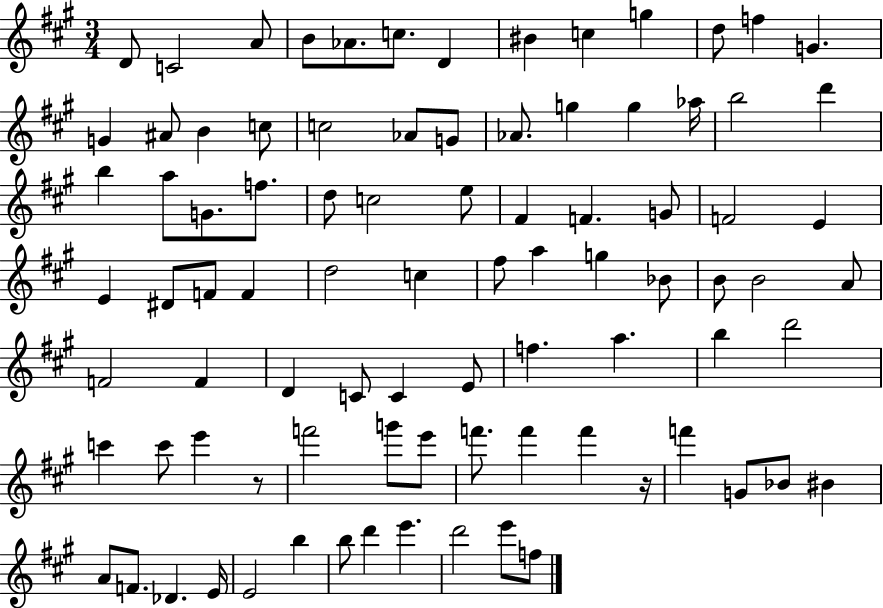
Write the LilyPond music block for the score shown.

{
  \clef treble
  \numericTimeSignature
  \time 3/4
  \key a \major
  d'8 c'2 a'8 | b'8 aes'8. c''8. d'4 | bis'4 c''4 g''4 | d''8 f''4 g'4. | \break g'4 ais'8 b'4 c''8 | c''2 aes'8 g'8 | aes'8. g''4 g''4 aes''16 | b''2 d'''4 | \break b''4 a''8 g'8. f''8. | d''8 c''2 e''8 | fis'4 f'4. g'8 | f'2 e'4 | \break e'4 dis'8 f'8 f'4 | d''2 c''4 | fis''8 a''4 g''4 bes'8 | b'8 b'2 a'8 | \break f'2 f'4 | d'4 c'8 c'4 e'8 | f''4. a''4. | b''4 d'''2 | \break c'''4 c'''8 e'''4 r8 | f'''2 g'''8 e'''8 | f'''8. f'''4 f'''4 r16 | f'''4 g'8 bes'8 bis'4 | \break a'8 f'8. des'4. e'16 | e'2 b''4 | b''8 d'''4 e'''4. | d'''2 e'''8 f''8 | \break \bar "|."
}